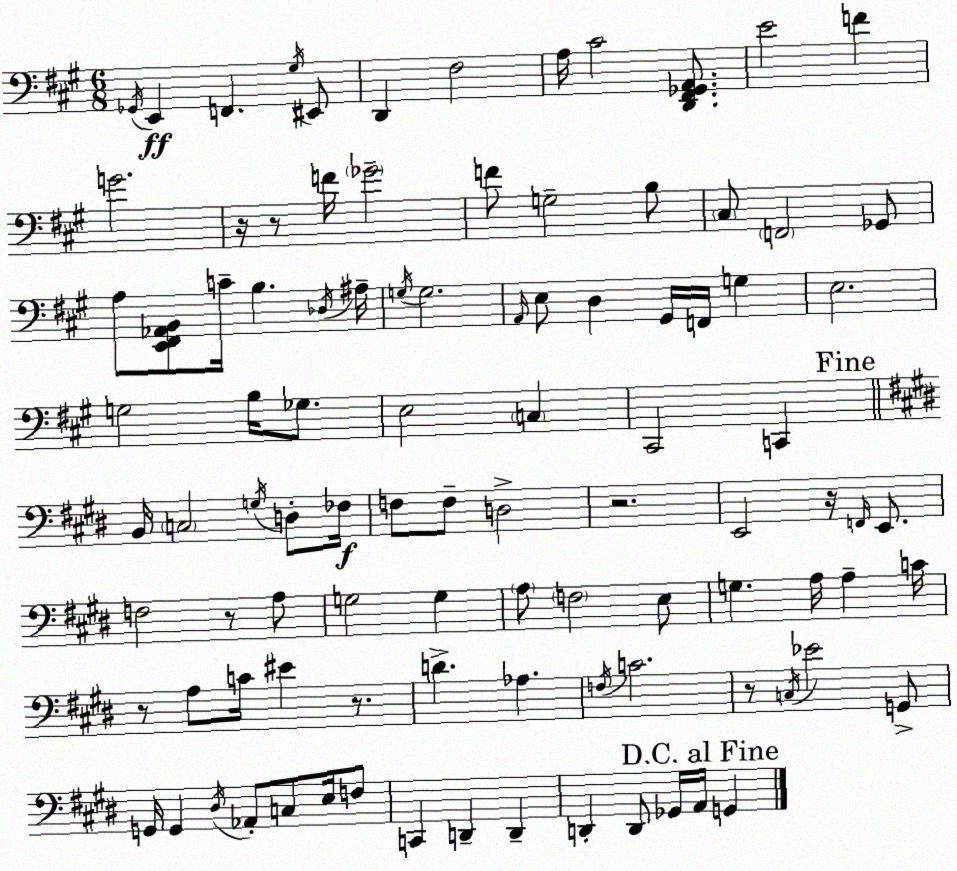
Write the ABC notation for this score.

X:1
T:
M:6/8
L:1/8
K:A clef=bass
{/_G,,/2} !ff!E,,2 =F,,3 {/^G,/2} ^E,, | D,,2 F,4 | A,/2 C4 [D,,F,,_G,,A,,]3/2 | E4 =F2 |
=G6 | z/2 z =F/2 !tenuto!_G4 | =F !tenuto!=G,4 B, | C, =F,,4 _G,, |
A, [E,,F,,_A,,B,,] !tenuto!=C/2 B,3 {/_D,/2} !tenuto!^A,/2 | {/=G,/2} =G,6 | {A,,/2} E, D,2 G,,/2 =F,,/2 =G,2 | E,6 |
=G,4 B,/2 _G,3/2 | E,4 =C,2 | C,,4 =C,,2 "^Fine"||
K:E clef=bass
B,,/2 =C,4 {/=G,/2} .=D, !f!_F,/2 | =F, !tenuto!=F, !accent!=D,4 | z6 | E,,4 z/2 {=F,,/2} E,,3/2 |
=F,4 z A, | =G,4 =G,2 | A, =F,4 E, | =G,3 A,/2 !tenuto!A,2 =C/2 |
z A, =C/2 ^E2 z3/2 | !accent!=D3 _A,3 | {/=F,/2} =C6 | z {/=C,/2} _E4 !accent!=G,, |
=G,,/2 =G,,2 {/D,/2} ._A,, =C, E,/2 =F, | =C,,2 !tenuto!=D,,2 !tenuto!=D,,2 | .=D,,2 =D,, _G,,/2 A,,/2 =G,,2 "^D.C. al Fine"|]